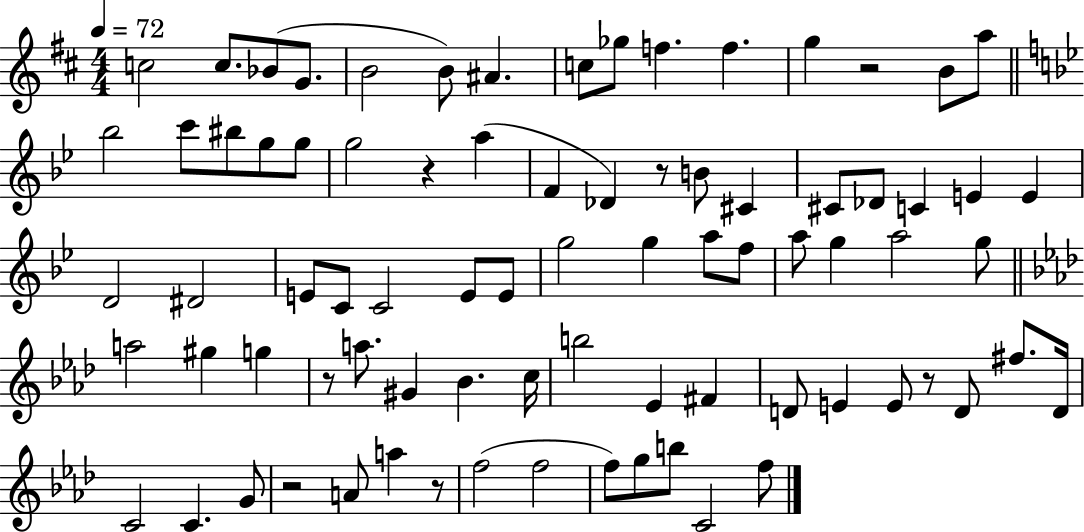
C5/h C5/e. Bb4/e G4/e. B4/h B4/e A#4/q. C5/e Gb5/e F5/q. F5/q. G5/q R/h B4/e A5/e Bb5/h C6/e B#5/e G5/e G5/e G5/h R/q A5/q F4/q Db4/q R/e B4/e C#4/q C#4/e Db4/e C4/q E4/q E4/q D4/h D#4/h E4/e C4/e C4/h E4/e E4/e G5/h G5/q A5/e F5/e A5/e G5/q A5/h G5/e A5/h G#5/q G5/q R/e A5/e. G#4/q Bb4/q. C5/s B5/h Eb4/q F#4/q D4/e E4/q E4/e R/e D4/e F#5/e. D4/s C4/h C4/q. G4/e R/h A4/e A5/q R/e F5/h F5/h F5/e G5/e B5/e C4/h F5/e